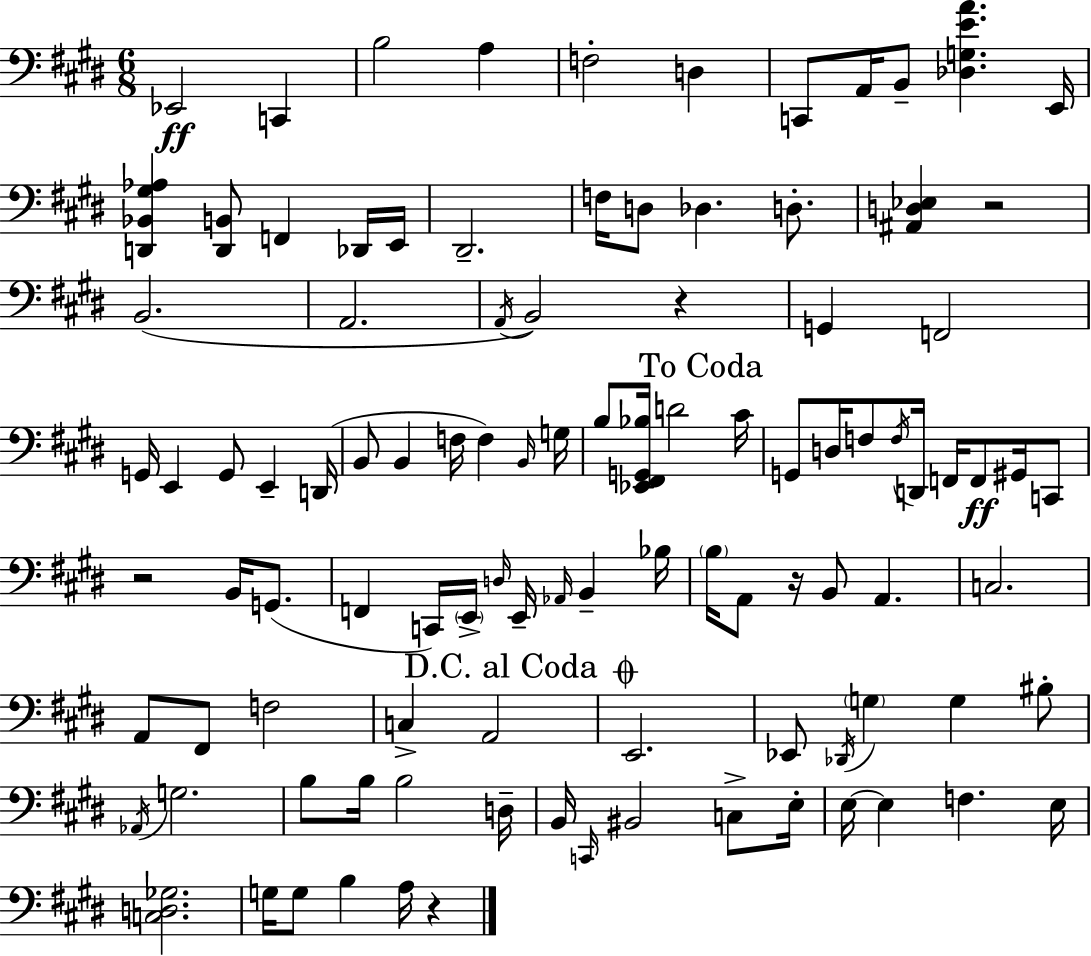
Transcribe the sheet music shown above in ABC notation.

X:1
T:
M:6/8
L:1/8
K:E clef=bass
!ff!_E,,4 =C,,2 | B,4 A,2 | .=F,4 =D,2 | =C,, A,,/2 !tenuto!B,, [_D,=G,EA]3 E,,/2 |
[=D,,_B,,G,_A,]2 [=D,,=B,,] =F,,2 _D,,/2 E,,/2 | !tenuto!D,,6 | =F,/2 =D, _D,3 .=D,3/2 | [^A,,=D,_E,]2 z4 |
(B,,6 | A,,6 | {/A,,/2} B,,4) z2 | =G,,2 =F,,4 |
=G,,/2 E,,2 =G,, !tenuto!E,,2 (=D,,/2 | B,, B,,2 =F,/2 =F,2) {B,,/2} =G,/2 | B, [_E,,F,,=G,,_B,]/2 =D4 C/2 "^To Coda"| =G,, =D,/2 =F, {/=F,/2} =D,,/2 =F,,/2 !ff!=F,, ^G,,/2 =C,, |
z4 B,,/2 (=G,,3/2 | =F,,2 =C,,/2) !accent!E,,/2 {=D,/2} !tenuto!E,,/2 {_A,,/2} !tenuto!B,,2 _B,/2 | B,/2 A,, z/2 B,, A,,3 | =C,6 |
A,, F,, =F,4 | !accent!=C,2 A,,4 "^D.C. al Coda"| !coda!E,,6 | _E,, {/_D,,/2} =G,2 =G,2 .^B, |
{/_A,,/2} =G,6 | B, B,/2 B,4 !tenuto!=D,/2 | B,,/2 {=C,,/2} ^B,,4 !accent!=C, .E,/2 | E,/2- E,2 =F,3 E,/2 |
[=C,=D,_G,]6 | =G,/2 =G, B,2 A,/2 z2 |]